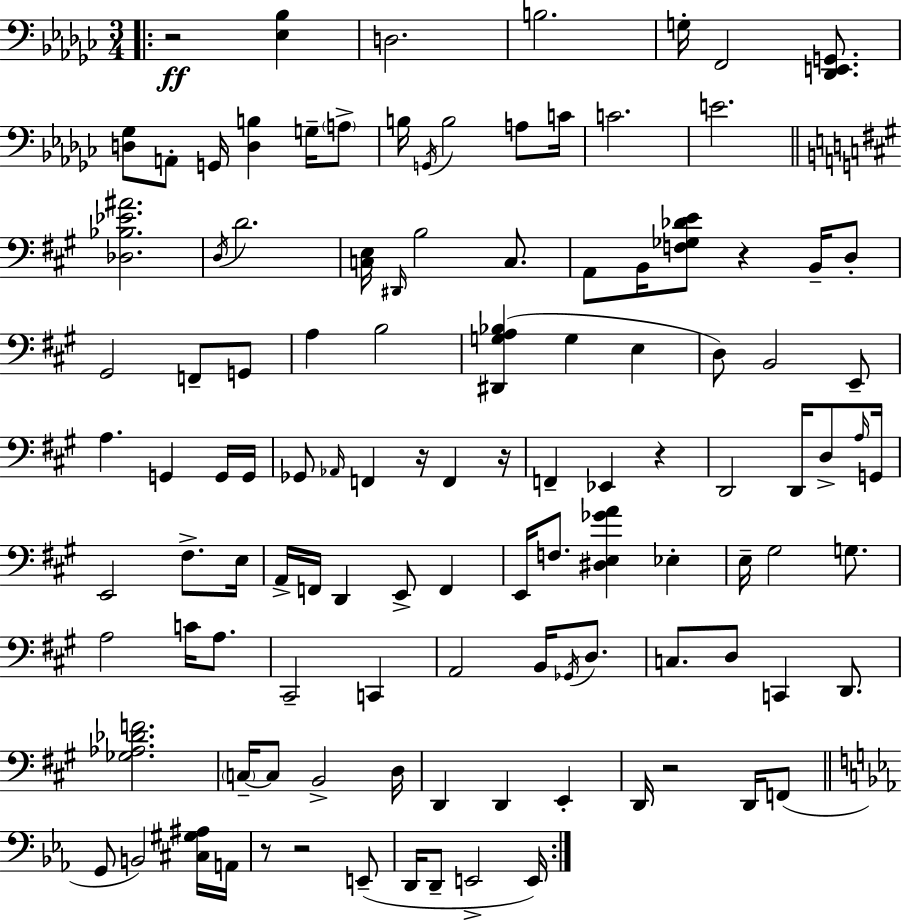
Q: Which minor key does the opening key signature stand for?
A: Eb minor